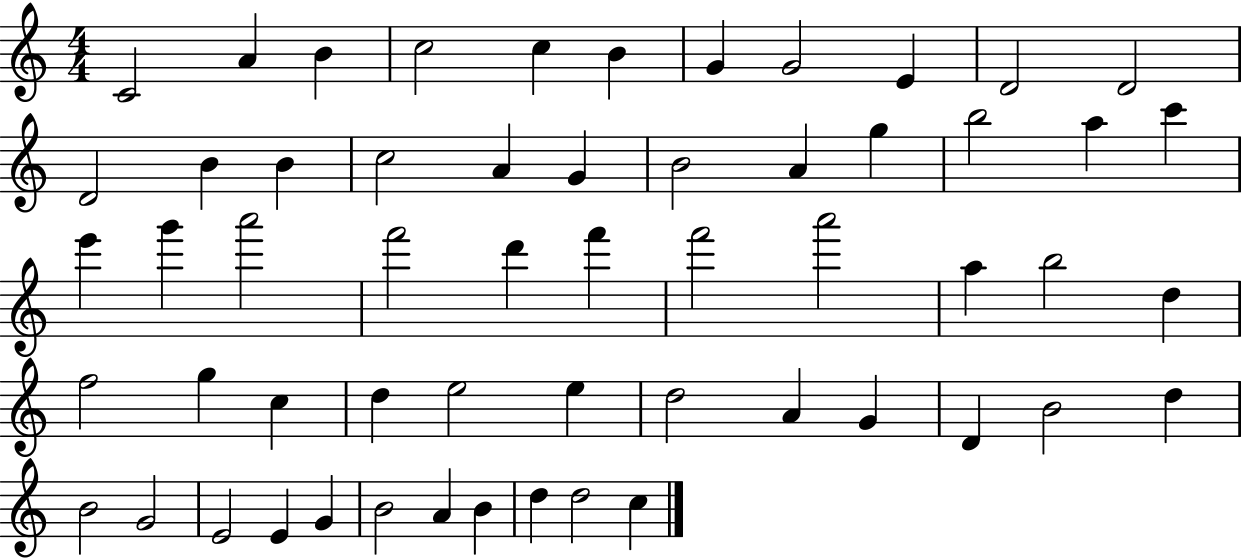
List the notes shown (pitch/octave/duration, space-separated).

C4/h A4/q B4/q C5/h C5/q B4/q G4/q G4/h E4/q D4/h D4/h D4/h B4/q B4/q C5/h A4/q G4/q B4/h A4/q G5/q B5/h A5/q C6/q E6/q G6/q A6/h F6/h D6/q F6/q F6/h A6/h A5/q B5/h D5/q F5/h G5/q C5/q D5/q E5/h E5/q D5/h A4/q G4/q D4/q B4/h D5/q B4/h G4/h E4/h E4/q G4/q B4/h A4/q B4/q D5/q D5/h C5/q